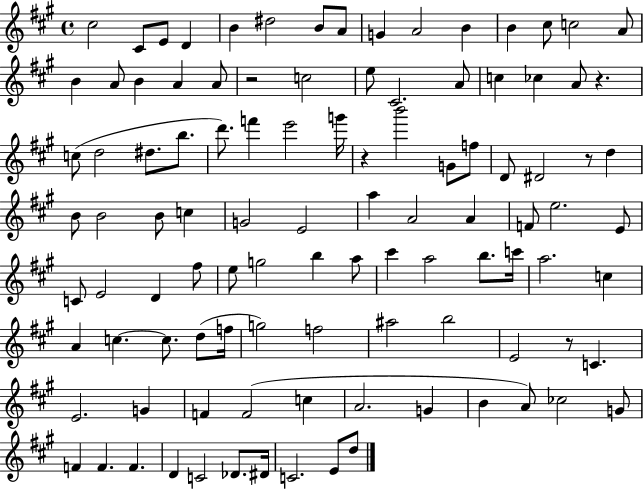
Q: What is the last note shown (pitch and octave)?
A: D5